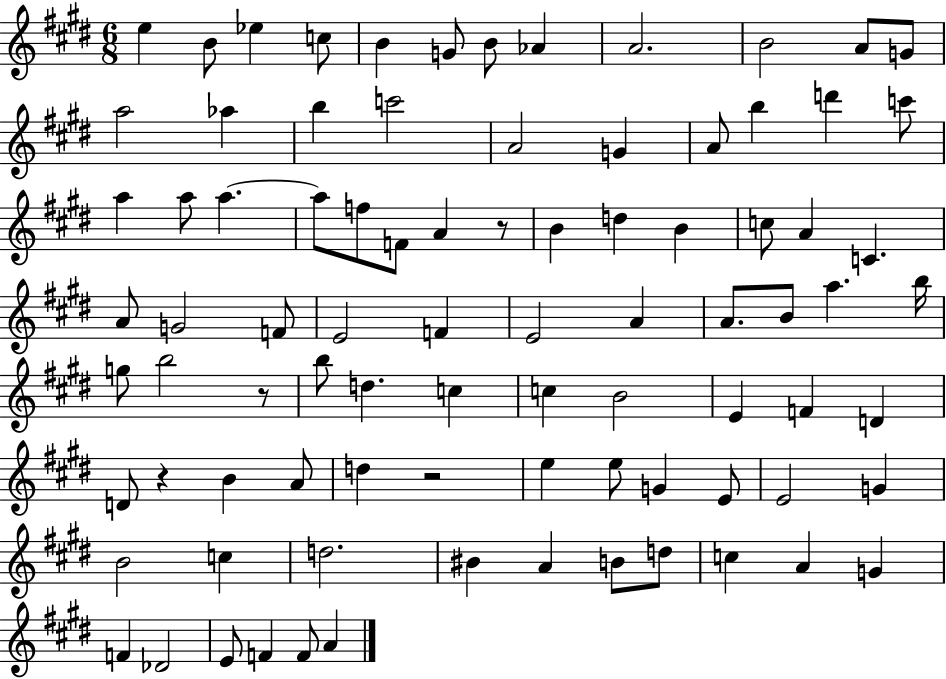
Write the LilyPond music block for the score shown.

{
  \clef treble
  \numericTimeSignature
  \time 6/8
  \key e \major
  e''4 b'8 ees''4 c''8 | b'4 g'8 b'8 aes'4 | a'2. | b'2 a'8 g'8 | \break a''2 aes''4 | b''4 c'''2 | a'2 g'4 | a'8 b''4 d'''4 c'''8 | \break a''4 a''8 a''4.~ | a''8 f''8 f'8 a'4 r8 | b'4 d''4 b'4 | c''8 a'4 c'4. | \break a'8 g'2 f'8 | e'2 f'4 | e'2 a'4 | a'8. b'8 a''4. b''16 | \break g''8 b''2 r8 | b''8 d''4. c''4 | c''4 b'2 | e'4 f'4 d'4 | \break d'8 r4 b'4 a'8 | d''4 r2 | e''4 e''8 g'4 e'8 | e'2 g'4 | \break b'2 c''4 | d''2. | bis'4 a'4 b'8 d''8 | c''4 a'4 g'4 | \break f'4 des'2 | e'8 f'4 f'8 a'4 | \bar "|."
}